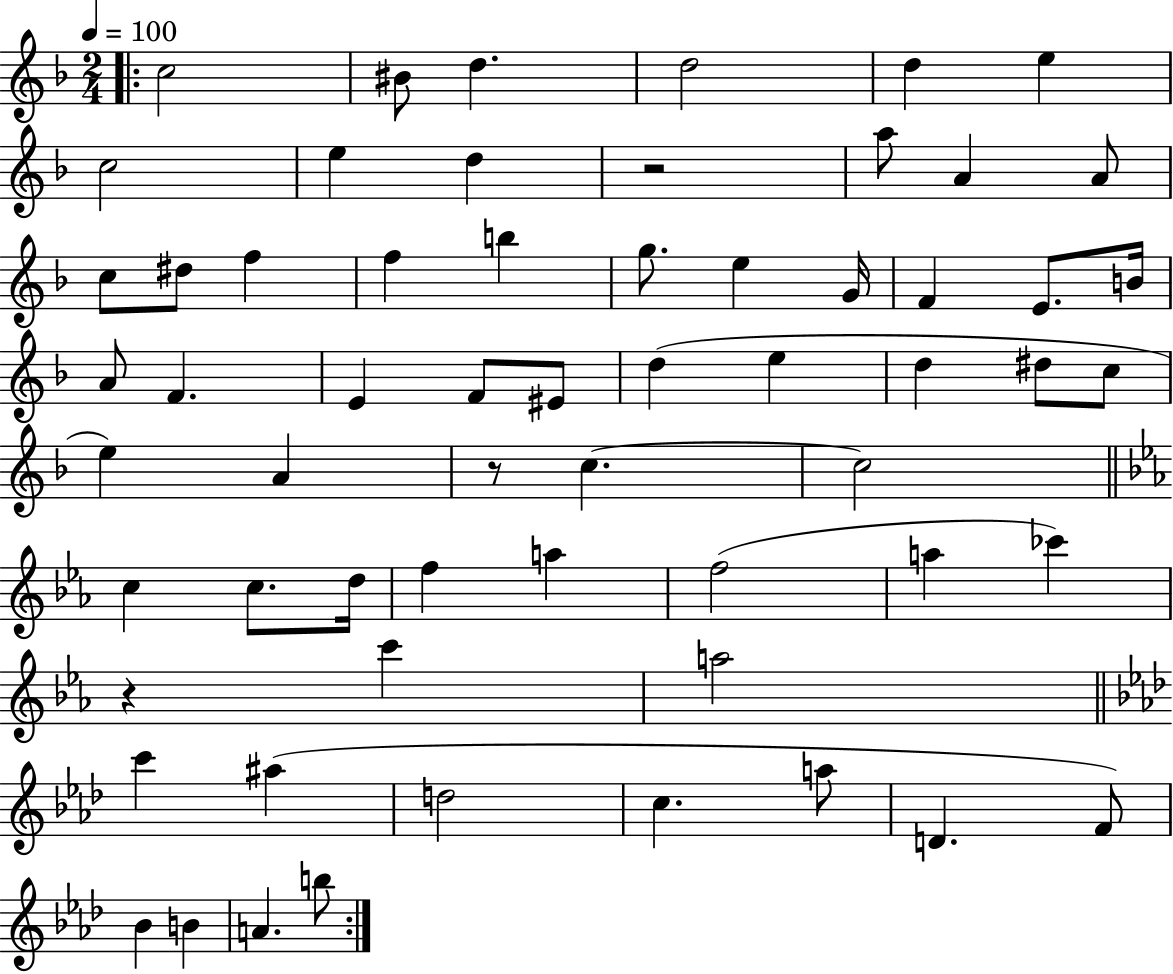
X:1
T:
M:2/4
L:1/8
Q:1/4=100
K:F
|: c4 | ^B d3 | d4 | d2 e2 |
c4 | e2 d2 | z4 | a A2 A |
c ^d f2 | f2 =b2 | g3/2 e2 G/2 | F2 E3/2 =B/2 |
A F3 | E2 F ^E | (d2 e2 | d2 ^d c |
e2) A2 | z c3- | c4 ||
K:Cm
c2 c3/2 d/2 | f2 =a2 | (f4 | =a2 _c'2) |
z2 c'2 | =a4 ||
K:Ab
c'2 (^a2 | =d4 | c3 =a | =D3 F) |
B2 =B2 | =A3 =b :|